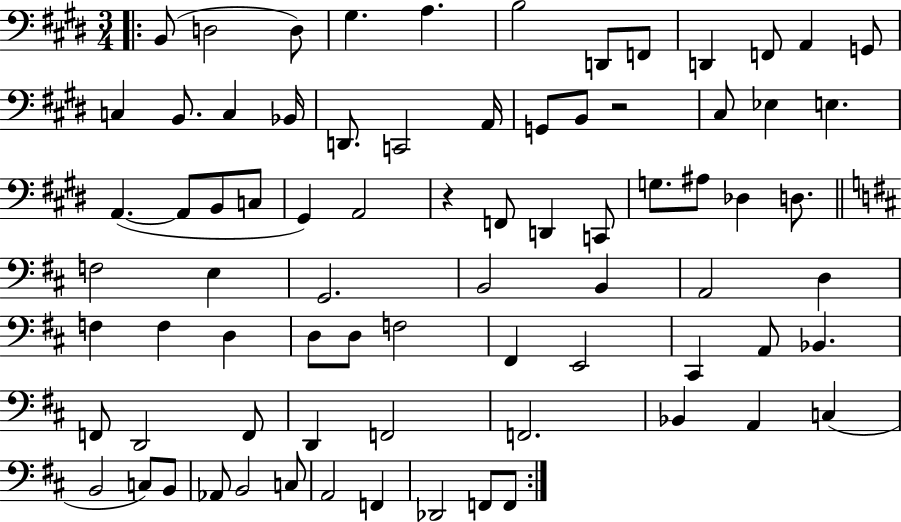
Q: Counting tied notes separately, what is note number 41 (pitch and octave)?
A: B2